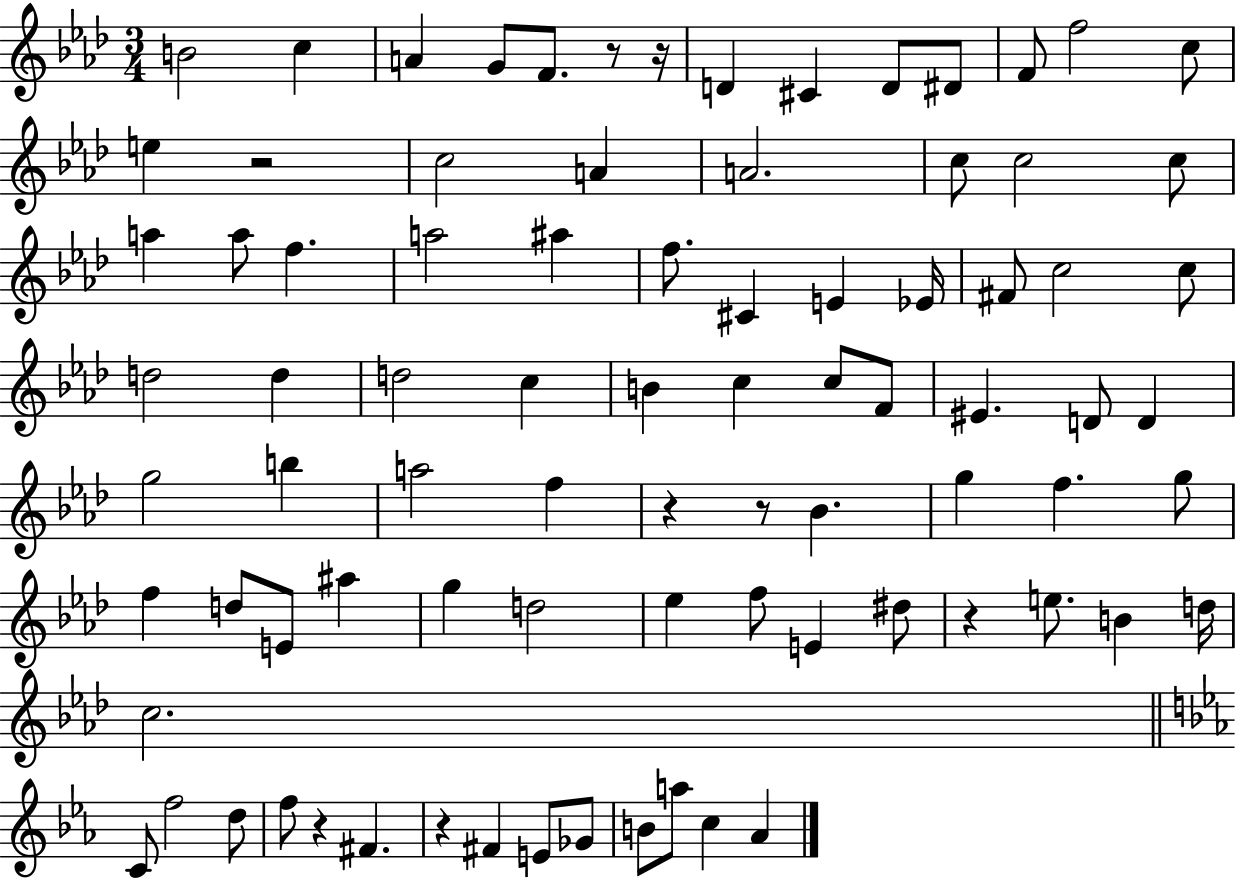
{
  \clef treble
  \numericTimeSignature
  \time 3/4
  \key aes \major
  b'2 c''4 | a'4 g'8 f'8. r8 r16 | d'4 cis'4 d'8 dis'8 | f'8 f''2 c''8 | \break e''4 r2 | c''2 a'4 | a'2. | c''8 c''2 c''8 | \break a''4 a''8 f''4. | a''2 ais''4 | f''8. cis'4 e'4 ees'16 | fis'8 c''2 c''8 | \break d''2 d''4 | d''2 c''4 | b'4 c''4 c''8 f'8 | eis'4. d'8 d'4 | \break g''2 b''4 | a''2 f''4 | r4 r8 bes'4. | g''4 f''4. g''8 | \break f''4 d''8 e'8 ais''4 | g''4 d''2 | ees''4 f''8 e'4 dis''8 | r4 e''8. b'4 d''16 | \break c''2. | \bar "||" \break \key ees \major c'8 f''2 d''8 | f''8 r4 fis'4. | r4 fis'4 e'8 ges'8 | b'8 a''8 c''4 aes'4 | \break \bar "|."
}